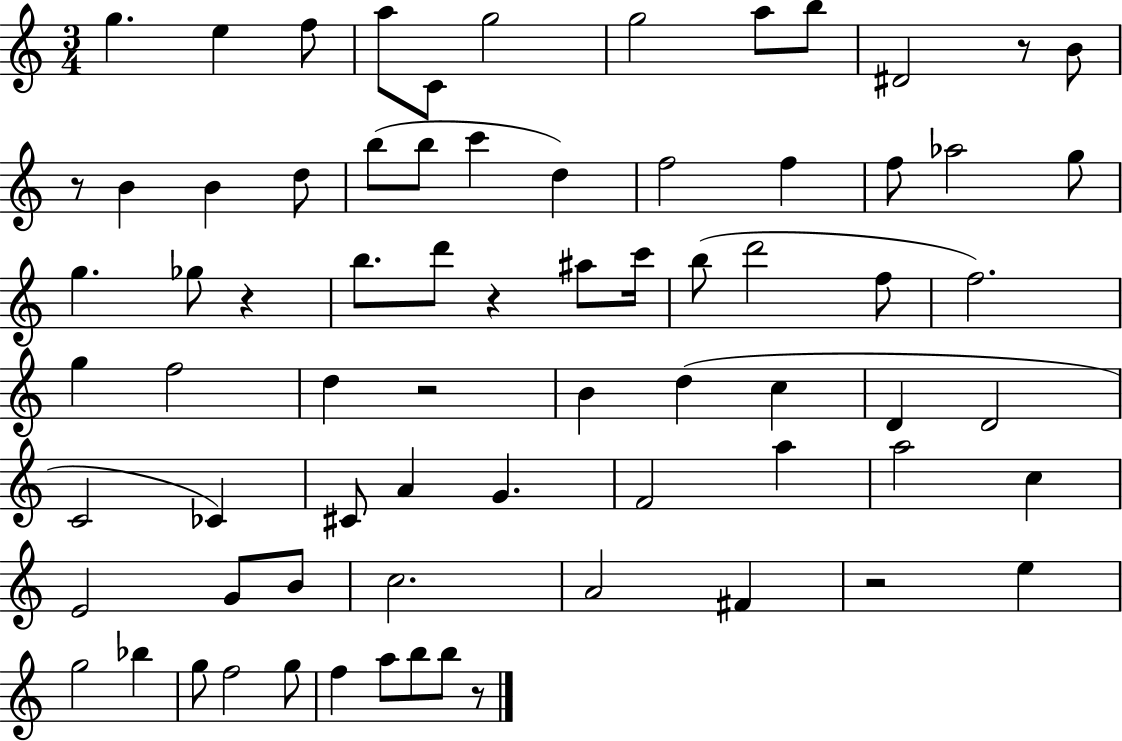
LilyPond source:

{
  \clef treble
  \numericTimeSignature
  \time 3/4
  \key c \major
  g''4. e''4 f''8 | a''8 c'8 g''2 | g''2 a''8 b''8 | dis'2 r8 b'8 | \break r8 b'4 b'4 d''8 | b''8( b''8 c'''4 d''4) | f''2 f''4 | f''8 aes''2 g''8 | \break g''4. ges''8 r4 | b''8. d'''8 r4 ais''8 c'''16 | b''8( d'''2 f''8 | f''2.) | \break g''4 f''2 | d''4 r2 | b'4 d''4( c''4 | d'4 d'2 | \break c'2 ces'4) | cis'8 a'4 g'4. | f'2 a''4 | a''2 c''4 | \break e'2 g'8 b'8 | c''2. | a'2 fis'4 | r2 e''4 | \break g''2 bes''4 | g''8 f''2 g''8 | f''4 a''8 b''8 b''8 r8 | \bar "|."
}